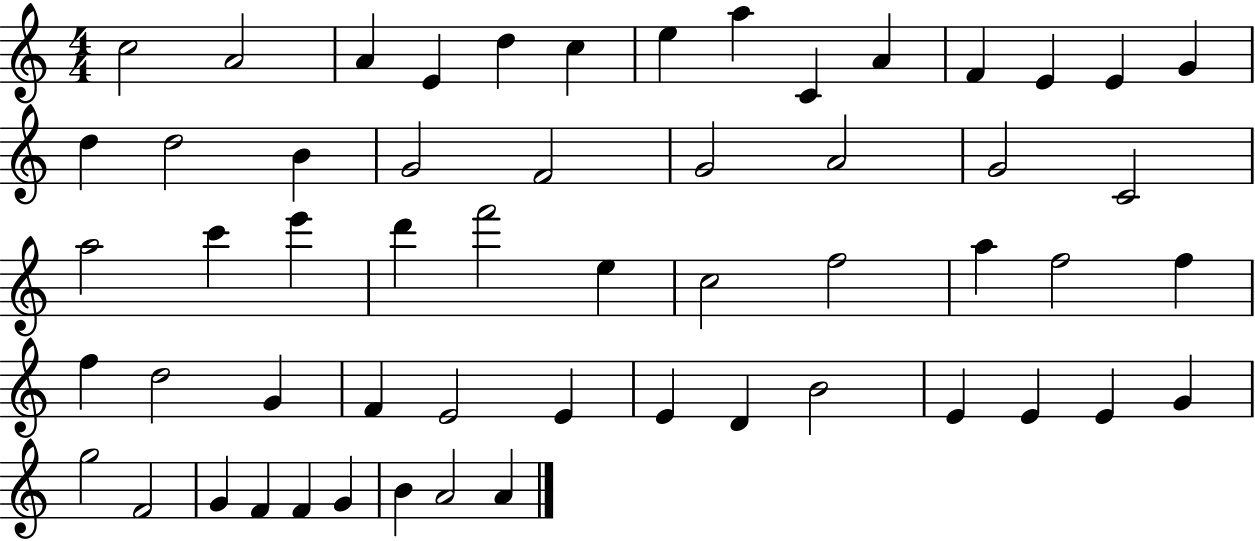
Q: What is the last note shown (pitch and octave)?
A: A4